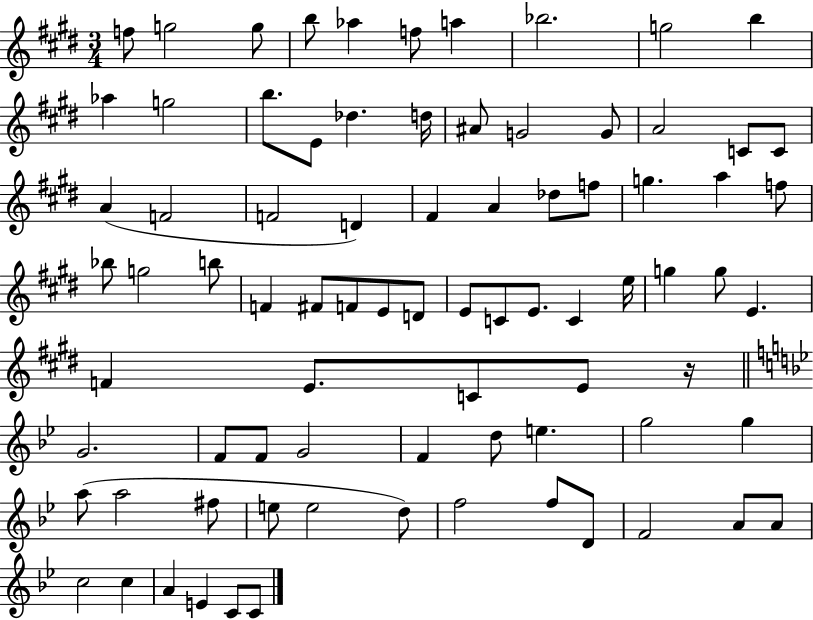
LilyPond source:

{
  \clef treble
  \numericTimeSignature
  \time 3/4
  \key e \major
  f''8 g''2 g''8 | b''8 aes''4 f''8 a''4 | bes''2. | g''2 b''4 | \break aes''4 g''2 | b''8. e'8 des''4. d''16 | ais'8 g'2 g'8 | a'2 c'8 c'8 | \break a'4( f'2 | f'2 d'4) | fis'4 a'4 des''8 f''8 | g''4. a''4 f''8 | \break bes''8 g''2 b''8 | f'4 fis'8 f'8 e'8 d'8 | e'8 c'8 e'8. c'4 e''16 | g''4 g''8 e'4. | \break f'4 e'8. c'8 e'8 r16 | \bar "||" \break \key g \minor g'2. | f'8 f'8 g'2 | f'4 d''8 e''4. | g''2 g''4 | \break a''8( a''2 fis''8 | e''8 e''2 d''8) | f''2 f''8 d'8 | f'2 a'8 a'8 | \break c''2 c''4 | a'4 e'4 c'8 c'8 | \bar "|."
}